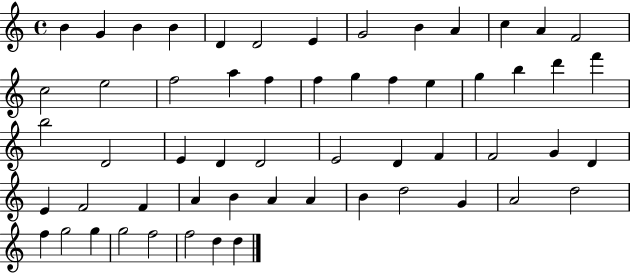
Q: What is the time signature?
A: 4/4